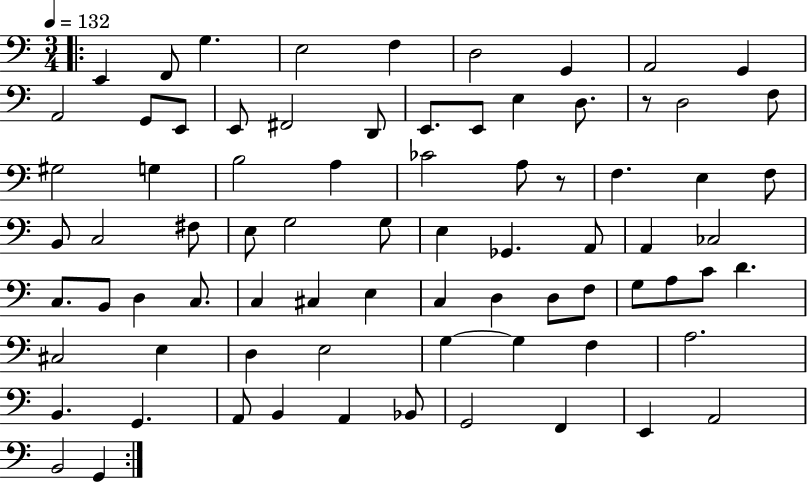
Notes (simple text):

E2/q F2/e G3/q. E3/h F3/q D3/h G2/q A2/h G2/q A2/h G2/e E2/e E2/e F#2/h D2/e E2/e. E2/e E3/q D3/e. R/e D3/h F3/e G#3/h G3/q B3/h A3/q Cb4/h A3/e R/e F3/q. E3/q F3/e B2/e C3/h F#3/e E3/e G3/h G3/e E3/q Gb2/q. A2/e A2/q Cb3/h C3/e. B2/e D3/q C3/e. C3/q C#3/q E3/q C3/q D3/q D3/e F3/e G3/e A3/e C4/e D4/q. C#3/h E3/q D3/q E3/h G3/q G3/q F3/q A3/h. B2/q. G2/q. A2/e B2/q A2/q Bb2/e G2/h F2/q E2/q A2/h B2/h G2/q